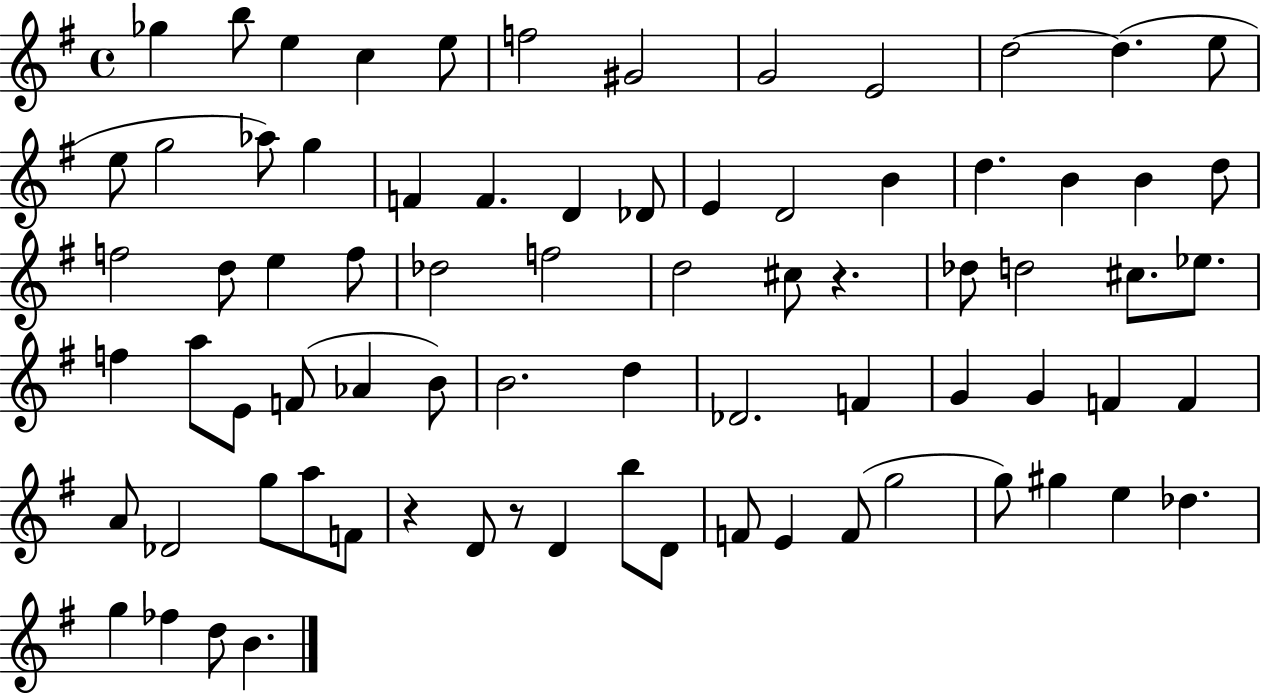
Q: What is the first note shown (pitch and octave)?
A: Gb5